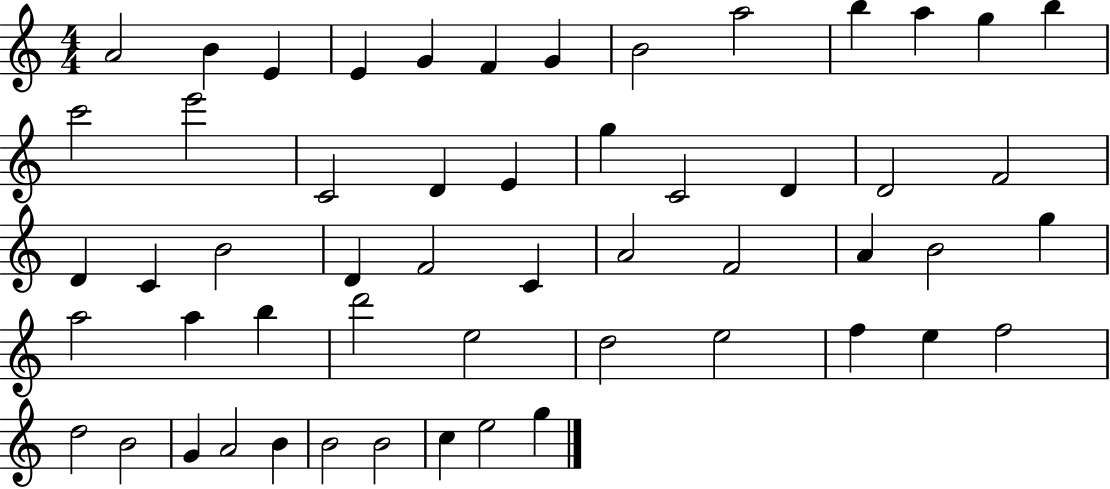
{
  \clef treble
  \numericTimeSignature
  \time 4/4
  \key c \major
  a'2 b'4 e'4 | e'4 g'4 f'4 g'4 | b'2 a''2 | b''4 a''4 g''4 b''4 | \break c'''2 e'''2 | c'2 d'4 e'4 | g''4 c'2 d'4 | d'2 f'2 | \break d'4 c'4 b'2 | d'4 f'2 c'4 | a'2 f'2 | a'4 b'2 g''4 | \break a''2 a''4 b''4 | d'''2 e''2 | d''2 e''2 | f''4 e''4 f''2 | \break d''2 b'2 | g'4 a'2 b'4 | b'2 b'2 | c''4 e''2 g''4 | \break \bar "|."
}